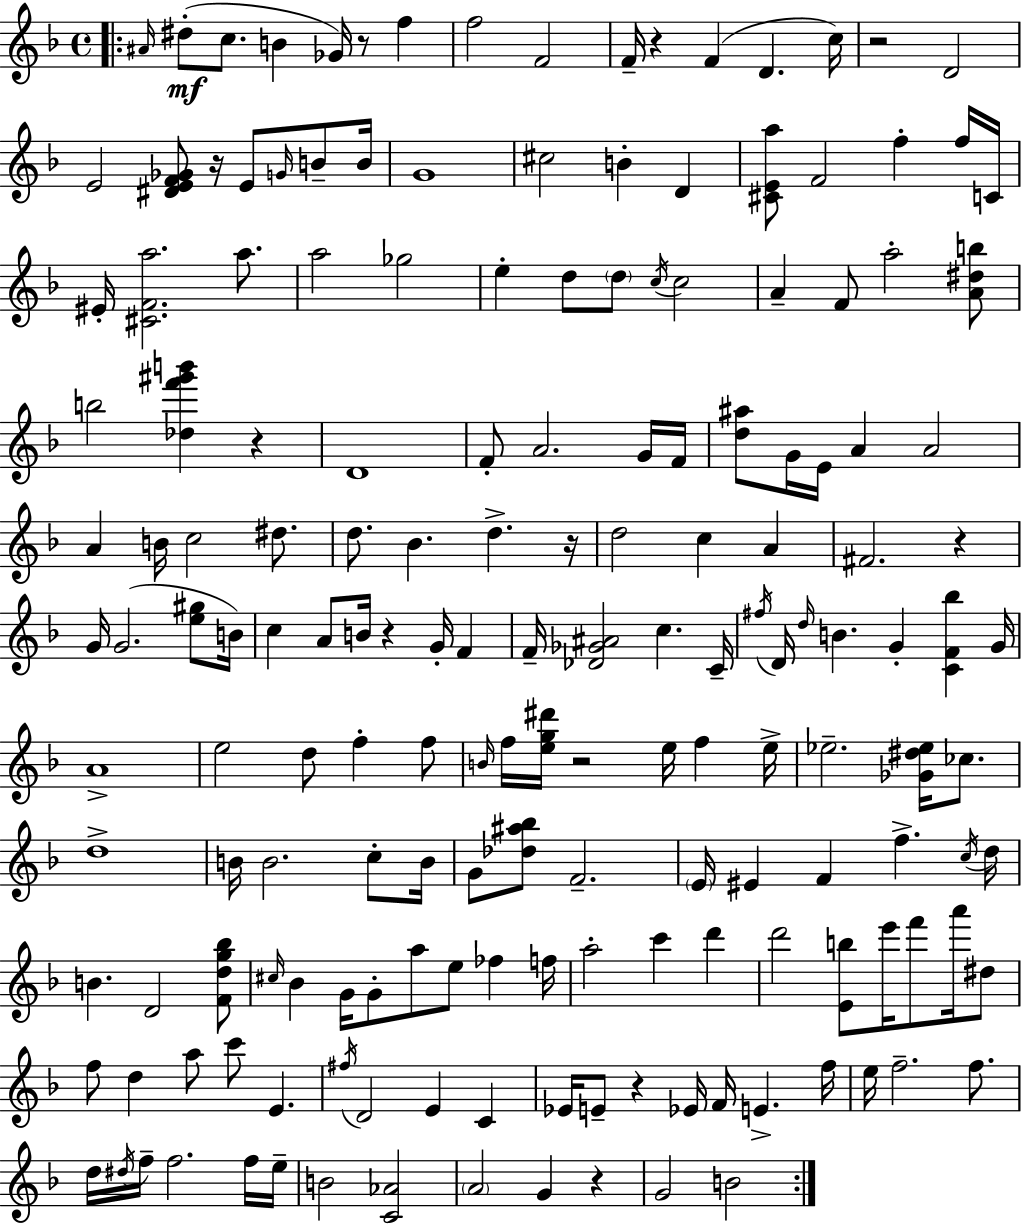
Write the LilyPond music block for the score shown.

{
  \clef treble
  \time 4/4
  \defaultTimeSignature
  \key f \major
  \repeat volta 2 { \bar ".|:" \grace { ais'16 }(\mf dis''8-. c''8. b'4 ges'16) r8 f''4 | f''2 f'2 | f'16-- r4 f'4( d'4. c''16) | r2 d'2 | \break e'2 <dis' e' f' ges'>8 r16 e'8 \grace { g'16 } b'8-- b'16 | g'1 | cis''2 b'4-. d'4 | <cis' e' a''>8 f'2 f''4-. f''16 c'16 | \break eis'16-. <cis' f' a''>2. a''8. | a''2 ges''2 | e''4-. d''8 \parenthesize d''8 \acciaccatura { c''16 } c''2 | a'4-- f'8 a''2-. <a' dis'' b''>8 | \break b''2 <des'' f''' gis''' b'''>4 r4 | d'1 | f'8-. a'2. g'16 f'16 | <d'' ais''>8 g'16 e'16 a'4 a'2 | \break a'4 b'16 c''2 dis''8. | d''8. bes'4. d''4.-> r16 | d''2 c''4 a'4 | fis'2. r4 | \break g'16 g'2.( <e'' gis''>8 b'16) | c''4 a'8 b'16 r4 g'16-. f'4 | f'16-- <des' ges' ais'>2 c''4. c'16-- | \acciaccatura { fis''16 } d'16 \grace { d''16 } b'4. g'4-. <c' f' bes''>4 g'16 | \break a'1-> | e''2 d''8 f''4-. f''8 | \grace { b'16 } f''16 <e'' g'' dis'''>16 r2 e''16 f''4 e''16-> | ees''2.-- <ges' dis'' ees''>16 ces''8. | \break d''1-> | b'16 b'2. c''8-. b'16 | g'8 <des'' ais'' bes''>8 f'2.-- | \parenthesize e'16 eis'4 f'4 f''4.-> \acciaccatura { c''16 } d''16 | \break b'4. d'2 <f' d'' g'' bes''>8 | \grace { cis''16 } bes'4 g'16 g'8-. a''8 e''8 fes''4 f''16 | a''2-. c'''4 d'''4 | d'''2 <e' b''>8 e'''16 f'''8 a'''16 dis''8 | \break f''8 d''4 a''8 c'''8 e'4. | \acciaccatura { fis''16 } d'2 e'4 c'4 | ees'16 e'8-- r4 ees'16 f'16 e'4.-> f''16 | e''16 f''2.-- f''8. | \break d''16 \acciaccatura { dis''16 } f''16-- f''2. f''16 e''16-- | b'2 <c' aes'>2 | \parenthesize a'2 g'4 r4 | g'2 b'2 | \break }
}